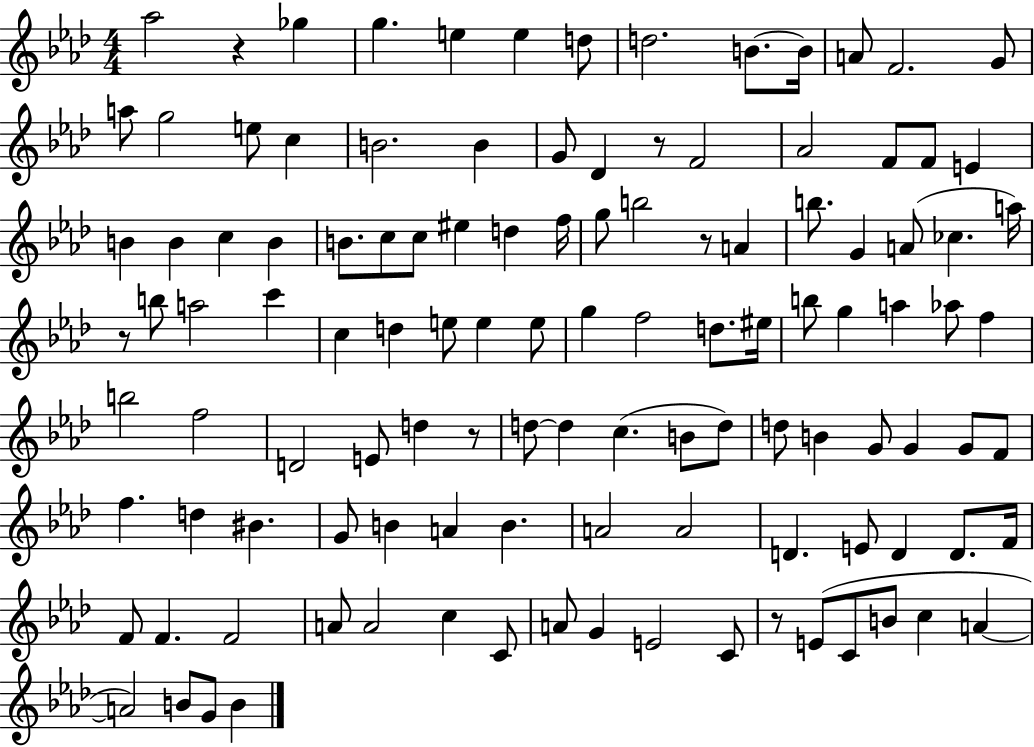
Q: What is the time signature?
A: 4/4